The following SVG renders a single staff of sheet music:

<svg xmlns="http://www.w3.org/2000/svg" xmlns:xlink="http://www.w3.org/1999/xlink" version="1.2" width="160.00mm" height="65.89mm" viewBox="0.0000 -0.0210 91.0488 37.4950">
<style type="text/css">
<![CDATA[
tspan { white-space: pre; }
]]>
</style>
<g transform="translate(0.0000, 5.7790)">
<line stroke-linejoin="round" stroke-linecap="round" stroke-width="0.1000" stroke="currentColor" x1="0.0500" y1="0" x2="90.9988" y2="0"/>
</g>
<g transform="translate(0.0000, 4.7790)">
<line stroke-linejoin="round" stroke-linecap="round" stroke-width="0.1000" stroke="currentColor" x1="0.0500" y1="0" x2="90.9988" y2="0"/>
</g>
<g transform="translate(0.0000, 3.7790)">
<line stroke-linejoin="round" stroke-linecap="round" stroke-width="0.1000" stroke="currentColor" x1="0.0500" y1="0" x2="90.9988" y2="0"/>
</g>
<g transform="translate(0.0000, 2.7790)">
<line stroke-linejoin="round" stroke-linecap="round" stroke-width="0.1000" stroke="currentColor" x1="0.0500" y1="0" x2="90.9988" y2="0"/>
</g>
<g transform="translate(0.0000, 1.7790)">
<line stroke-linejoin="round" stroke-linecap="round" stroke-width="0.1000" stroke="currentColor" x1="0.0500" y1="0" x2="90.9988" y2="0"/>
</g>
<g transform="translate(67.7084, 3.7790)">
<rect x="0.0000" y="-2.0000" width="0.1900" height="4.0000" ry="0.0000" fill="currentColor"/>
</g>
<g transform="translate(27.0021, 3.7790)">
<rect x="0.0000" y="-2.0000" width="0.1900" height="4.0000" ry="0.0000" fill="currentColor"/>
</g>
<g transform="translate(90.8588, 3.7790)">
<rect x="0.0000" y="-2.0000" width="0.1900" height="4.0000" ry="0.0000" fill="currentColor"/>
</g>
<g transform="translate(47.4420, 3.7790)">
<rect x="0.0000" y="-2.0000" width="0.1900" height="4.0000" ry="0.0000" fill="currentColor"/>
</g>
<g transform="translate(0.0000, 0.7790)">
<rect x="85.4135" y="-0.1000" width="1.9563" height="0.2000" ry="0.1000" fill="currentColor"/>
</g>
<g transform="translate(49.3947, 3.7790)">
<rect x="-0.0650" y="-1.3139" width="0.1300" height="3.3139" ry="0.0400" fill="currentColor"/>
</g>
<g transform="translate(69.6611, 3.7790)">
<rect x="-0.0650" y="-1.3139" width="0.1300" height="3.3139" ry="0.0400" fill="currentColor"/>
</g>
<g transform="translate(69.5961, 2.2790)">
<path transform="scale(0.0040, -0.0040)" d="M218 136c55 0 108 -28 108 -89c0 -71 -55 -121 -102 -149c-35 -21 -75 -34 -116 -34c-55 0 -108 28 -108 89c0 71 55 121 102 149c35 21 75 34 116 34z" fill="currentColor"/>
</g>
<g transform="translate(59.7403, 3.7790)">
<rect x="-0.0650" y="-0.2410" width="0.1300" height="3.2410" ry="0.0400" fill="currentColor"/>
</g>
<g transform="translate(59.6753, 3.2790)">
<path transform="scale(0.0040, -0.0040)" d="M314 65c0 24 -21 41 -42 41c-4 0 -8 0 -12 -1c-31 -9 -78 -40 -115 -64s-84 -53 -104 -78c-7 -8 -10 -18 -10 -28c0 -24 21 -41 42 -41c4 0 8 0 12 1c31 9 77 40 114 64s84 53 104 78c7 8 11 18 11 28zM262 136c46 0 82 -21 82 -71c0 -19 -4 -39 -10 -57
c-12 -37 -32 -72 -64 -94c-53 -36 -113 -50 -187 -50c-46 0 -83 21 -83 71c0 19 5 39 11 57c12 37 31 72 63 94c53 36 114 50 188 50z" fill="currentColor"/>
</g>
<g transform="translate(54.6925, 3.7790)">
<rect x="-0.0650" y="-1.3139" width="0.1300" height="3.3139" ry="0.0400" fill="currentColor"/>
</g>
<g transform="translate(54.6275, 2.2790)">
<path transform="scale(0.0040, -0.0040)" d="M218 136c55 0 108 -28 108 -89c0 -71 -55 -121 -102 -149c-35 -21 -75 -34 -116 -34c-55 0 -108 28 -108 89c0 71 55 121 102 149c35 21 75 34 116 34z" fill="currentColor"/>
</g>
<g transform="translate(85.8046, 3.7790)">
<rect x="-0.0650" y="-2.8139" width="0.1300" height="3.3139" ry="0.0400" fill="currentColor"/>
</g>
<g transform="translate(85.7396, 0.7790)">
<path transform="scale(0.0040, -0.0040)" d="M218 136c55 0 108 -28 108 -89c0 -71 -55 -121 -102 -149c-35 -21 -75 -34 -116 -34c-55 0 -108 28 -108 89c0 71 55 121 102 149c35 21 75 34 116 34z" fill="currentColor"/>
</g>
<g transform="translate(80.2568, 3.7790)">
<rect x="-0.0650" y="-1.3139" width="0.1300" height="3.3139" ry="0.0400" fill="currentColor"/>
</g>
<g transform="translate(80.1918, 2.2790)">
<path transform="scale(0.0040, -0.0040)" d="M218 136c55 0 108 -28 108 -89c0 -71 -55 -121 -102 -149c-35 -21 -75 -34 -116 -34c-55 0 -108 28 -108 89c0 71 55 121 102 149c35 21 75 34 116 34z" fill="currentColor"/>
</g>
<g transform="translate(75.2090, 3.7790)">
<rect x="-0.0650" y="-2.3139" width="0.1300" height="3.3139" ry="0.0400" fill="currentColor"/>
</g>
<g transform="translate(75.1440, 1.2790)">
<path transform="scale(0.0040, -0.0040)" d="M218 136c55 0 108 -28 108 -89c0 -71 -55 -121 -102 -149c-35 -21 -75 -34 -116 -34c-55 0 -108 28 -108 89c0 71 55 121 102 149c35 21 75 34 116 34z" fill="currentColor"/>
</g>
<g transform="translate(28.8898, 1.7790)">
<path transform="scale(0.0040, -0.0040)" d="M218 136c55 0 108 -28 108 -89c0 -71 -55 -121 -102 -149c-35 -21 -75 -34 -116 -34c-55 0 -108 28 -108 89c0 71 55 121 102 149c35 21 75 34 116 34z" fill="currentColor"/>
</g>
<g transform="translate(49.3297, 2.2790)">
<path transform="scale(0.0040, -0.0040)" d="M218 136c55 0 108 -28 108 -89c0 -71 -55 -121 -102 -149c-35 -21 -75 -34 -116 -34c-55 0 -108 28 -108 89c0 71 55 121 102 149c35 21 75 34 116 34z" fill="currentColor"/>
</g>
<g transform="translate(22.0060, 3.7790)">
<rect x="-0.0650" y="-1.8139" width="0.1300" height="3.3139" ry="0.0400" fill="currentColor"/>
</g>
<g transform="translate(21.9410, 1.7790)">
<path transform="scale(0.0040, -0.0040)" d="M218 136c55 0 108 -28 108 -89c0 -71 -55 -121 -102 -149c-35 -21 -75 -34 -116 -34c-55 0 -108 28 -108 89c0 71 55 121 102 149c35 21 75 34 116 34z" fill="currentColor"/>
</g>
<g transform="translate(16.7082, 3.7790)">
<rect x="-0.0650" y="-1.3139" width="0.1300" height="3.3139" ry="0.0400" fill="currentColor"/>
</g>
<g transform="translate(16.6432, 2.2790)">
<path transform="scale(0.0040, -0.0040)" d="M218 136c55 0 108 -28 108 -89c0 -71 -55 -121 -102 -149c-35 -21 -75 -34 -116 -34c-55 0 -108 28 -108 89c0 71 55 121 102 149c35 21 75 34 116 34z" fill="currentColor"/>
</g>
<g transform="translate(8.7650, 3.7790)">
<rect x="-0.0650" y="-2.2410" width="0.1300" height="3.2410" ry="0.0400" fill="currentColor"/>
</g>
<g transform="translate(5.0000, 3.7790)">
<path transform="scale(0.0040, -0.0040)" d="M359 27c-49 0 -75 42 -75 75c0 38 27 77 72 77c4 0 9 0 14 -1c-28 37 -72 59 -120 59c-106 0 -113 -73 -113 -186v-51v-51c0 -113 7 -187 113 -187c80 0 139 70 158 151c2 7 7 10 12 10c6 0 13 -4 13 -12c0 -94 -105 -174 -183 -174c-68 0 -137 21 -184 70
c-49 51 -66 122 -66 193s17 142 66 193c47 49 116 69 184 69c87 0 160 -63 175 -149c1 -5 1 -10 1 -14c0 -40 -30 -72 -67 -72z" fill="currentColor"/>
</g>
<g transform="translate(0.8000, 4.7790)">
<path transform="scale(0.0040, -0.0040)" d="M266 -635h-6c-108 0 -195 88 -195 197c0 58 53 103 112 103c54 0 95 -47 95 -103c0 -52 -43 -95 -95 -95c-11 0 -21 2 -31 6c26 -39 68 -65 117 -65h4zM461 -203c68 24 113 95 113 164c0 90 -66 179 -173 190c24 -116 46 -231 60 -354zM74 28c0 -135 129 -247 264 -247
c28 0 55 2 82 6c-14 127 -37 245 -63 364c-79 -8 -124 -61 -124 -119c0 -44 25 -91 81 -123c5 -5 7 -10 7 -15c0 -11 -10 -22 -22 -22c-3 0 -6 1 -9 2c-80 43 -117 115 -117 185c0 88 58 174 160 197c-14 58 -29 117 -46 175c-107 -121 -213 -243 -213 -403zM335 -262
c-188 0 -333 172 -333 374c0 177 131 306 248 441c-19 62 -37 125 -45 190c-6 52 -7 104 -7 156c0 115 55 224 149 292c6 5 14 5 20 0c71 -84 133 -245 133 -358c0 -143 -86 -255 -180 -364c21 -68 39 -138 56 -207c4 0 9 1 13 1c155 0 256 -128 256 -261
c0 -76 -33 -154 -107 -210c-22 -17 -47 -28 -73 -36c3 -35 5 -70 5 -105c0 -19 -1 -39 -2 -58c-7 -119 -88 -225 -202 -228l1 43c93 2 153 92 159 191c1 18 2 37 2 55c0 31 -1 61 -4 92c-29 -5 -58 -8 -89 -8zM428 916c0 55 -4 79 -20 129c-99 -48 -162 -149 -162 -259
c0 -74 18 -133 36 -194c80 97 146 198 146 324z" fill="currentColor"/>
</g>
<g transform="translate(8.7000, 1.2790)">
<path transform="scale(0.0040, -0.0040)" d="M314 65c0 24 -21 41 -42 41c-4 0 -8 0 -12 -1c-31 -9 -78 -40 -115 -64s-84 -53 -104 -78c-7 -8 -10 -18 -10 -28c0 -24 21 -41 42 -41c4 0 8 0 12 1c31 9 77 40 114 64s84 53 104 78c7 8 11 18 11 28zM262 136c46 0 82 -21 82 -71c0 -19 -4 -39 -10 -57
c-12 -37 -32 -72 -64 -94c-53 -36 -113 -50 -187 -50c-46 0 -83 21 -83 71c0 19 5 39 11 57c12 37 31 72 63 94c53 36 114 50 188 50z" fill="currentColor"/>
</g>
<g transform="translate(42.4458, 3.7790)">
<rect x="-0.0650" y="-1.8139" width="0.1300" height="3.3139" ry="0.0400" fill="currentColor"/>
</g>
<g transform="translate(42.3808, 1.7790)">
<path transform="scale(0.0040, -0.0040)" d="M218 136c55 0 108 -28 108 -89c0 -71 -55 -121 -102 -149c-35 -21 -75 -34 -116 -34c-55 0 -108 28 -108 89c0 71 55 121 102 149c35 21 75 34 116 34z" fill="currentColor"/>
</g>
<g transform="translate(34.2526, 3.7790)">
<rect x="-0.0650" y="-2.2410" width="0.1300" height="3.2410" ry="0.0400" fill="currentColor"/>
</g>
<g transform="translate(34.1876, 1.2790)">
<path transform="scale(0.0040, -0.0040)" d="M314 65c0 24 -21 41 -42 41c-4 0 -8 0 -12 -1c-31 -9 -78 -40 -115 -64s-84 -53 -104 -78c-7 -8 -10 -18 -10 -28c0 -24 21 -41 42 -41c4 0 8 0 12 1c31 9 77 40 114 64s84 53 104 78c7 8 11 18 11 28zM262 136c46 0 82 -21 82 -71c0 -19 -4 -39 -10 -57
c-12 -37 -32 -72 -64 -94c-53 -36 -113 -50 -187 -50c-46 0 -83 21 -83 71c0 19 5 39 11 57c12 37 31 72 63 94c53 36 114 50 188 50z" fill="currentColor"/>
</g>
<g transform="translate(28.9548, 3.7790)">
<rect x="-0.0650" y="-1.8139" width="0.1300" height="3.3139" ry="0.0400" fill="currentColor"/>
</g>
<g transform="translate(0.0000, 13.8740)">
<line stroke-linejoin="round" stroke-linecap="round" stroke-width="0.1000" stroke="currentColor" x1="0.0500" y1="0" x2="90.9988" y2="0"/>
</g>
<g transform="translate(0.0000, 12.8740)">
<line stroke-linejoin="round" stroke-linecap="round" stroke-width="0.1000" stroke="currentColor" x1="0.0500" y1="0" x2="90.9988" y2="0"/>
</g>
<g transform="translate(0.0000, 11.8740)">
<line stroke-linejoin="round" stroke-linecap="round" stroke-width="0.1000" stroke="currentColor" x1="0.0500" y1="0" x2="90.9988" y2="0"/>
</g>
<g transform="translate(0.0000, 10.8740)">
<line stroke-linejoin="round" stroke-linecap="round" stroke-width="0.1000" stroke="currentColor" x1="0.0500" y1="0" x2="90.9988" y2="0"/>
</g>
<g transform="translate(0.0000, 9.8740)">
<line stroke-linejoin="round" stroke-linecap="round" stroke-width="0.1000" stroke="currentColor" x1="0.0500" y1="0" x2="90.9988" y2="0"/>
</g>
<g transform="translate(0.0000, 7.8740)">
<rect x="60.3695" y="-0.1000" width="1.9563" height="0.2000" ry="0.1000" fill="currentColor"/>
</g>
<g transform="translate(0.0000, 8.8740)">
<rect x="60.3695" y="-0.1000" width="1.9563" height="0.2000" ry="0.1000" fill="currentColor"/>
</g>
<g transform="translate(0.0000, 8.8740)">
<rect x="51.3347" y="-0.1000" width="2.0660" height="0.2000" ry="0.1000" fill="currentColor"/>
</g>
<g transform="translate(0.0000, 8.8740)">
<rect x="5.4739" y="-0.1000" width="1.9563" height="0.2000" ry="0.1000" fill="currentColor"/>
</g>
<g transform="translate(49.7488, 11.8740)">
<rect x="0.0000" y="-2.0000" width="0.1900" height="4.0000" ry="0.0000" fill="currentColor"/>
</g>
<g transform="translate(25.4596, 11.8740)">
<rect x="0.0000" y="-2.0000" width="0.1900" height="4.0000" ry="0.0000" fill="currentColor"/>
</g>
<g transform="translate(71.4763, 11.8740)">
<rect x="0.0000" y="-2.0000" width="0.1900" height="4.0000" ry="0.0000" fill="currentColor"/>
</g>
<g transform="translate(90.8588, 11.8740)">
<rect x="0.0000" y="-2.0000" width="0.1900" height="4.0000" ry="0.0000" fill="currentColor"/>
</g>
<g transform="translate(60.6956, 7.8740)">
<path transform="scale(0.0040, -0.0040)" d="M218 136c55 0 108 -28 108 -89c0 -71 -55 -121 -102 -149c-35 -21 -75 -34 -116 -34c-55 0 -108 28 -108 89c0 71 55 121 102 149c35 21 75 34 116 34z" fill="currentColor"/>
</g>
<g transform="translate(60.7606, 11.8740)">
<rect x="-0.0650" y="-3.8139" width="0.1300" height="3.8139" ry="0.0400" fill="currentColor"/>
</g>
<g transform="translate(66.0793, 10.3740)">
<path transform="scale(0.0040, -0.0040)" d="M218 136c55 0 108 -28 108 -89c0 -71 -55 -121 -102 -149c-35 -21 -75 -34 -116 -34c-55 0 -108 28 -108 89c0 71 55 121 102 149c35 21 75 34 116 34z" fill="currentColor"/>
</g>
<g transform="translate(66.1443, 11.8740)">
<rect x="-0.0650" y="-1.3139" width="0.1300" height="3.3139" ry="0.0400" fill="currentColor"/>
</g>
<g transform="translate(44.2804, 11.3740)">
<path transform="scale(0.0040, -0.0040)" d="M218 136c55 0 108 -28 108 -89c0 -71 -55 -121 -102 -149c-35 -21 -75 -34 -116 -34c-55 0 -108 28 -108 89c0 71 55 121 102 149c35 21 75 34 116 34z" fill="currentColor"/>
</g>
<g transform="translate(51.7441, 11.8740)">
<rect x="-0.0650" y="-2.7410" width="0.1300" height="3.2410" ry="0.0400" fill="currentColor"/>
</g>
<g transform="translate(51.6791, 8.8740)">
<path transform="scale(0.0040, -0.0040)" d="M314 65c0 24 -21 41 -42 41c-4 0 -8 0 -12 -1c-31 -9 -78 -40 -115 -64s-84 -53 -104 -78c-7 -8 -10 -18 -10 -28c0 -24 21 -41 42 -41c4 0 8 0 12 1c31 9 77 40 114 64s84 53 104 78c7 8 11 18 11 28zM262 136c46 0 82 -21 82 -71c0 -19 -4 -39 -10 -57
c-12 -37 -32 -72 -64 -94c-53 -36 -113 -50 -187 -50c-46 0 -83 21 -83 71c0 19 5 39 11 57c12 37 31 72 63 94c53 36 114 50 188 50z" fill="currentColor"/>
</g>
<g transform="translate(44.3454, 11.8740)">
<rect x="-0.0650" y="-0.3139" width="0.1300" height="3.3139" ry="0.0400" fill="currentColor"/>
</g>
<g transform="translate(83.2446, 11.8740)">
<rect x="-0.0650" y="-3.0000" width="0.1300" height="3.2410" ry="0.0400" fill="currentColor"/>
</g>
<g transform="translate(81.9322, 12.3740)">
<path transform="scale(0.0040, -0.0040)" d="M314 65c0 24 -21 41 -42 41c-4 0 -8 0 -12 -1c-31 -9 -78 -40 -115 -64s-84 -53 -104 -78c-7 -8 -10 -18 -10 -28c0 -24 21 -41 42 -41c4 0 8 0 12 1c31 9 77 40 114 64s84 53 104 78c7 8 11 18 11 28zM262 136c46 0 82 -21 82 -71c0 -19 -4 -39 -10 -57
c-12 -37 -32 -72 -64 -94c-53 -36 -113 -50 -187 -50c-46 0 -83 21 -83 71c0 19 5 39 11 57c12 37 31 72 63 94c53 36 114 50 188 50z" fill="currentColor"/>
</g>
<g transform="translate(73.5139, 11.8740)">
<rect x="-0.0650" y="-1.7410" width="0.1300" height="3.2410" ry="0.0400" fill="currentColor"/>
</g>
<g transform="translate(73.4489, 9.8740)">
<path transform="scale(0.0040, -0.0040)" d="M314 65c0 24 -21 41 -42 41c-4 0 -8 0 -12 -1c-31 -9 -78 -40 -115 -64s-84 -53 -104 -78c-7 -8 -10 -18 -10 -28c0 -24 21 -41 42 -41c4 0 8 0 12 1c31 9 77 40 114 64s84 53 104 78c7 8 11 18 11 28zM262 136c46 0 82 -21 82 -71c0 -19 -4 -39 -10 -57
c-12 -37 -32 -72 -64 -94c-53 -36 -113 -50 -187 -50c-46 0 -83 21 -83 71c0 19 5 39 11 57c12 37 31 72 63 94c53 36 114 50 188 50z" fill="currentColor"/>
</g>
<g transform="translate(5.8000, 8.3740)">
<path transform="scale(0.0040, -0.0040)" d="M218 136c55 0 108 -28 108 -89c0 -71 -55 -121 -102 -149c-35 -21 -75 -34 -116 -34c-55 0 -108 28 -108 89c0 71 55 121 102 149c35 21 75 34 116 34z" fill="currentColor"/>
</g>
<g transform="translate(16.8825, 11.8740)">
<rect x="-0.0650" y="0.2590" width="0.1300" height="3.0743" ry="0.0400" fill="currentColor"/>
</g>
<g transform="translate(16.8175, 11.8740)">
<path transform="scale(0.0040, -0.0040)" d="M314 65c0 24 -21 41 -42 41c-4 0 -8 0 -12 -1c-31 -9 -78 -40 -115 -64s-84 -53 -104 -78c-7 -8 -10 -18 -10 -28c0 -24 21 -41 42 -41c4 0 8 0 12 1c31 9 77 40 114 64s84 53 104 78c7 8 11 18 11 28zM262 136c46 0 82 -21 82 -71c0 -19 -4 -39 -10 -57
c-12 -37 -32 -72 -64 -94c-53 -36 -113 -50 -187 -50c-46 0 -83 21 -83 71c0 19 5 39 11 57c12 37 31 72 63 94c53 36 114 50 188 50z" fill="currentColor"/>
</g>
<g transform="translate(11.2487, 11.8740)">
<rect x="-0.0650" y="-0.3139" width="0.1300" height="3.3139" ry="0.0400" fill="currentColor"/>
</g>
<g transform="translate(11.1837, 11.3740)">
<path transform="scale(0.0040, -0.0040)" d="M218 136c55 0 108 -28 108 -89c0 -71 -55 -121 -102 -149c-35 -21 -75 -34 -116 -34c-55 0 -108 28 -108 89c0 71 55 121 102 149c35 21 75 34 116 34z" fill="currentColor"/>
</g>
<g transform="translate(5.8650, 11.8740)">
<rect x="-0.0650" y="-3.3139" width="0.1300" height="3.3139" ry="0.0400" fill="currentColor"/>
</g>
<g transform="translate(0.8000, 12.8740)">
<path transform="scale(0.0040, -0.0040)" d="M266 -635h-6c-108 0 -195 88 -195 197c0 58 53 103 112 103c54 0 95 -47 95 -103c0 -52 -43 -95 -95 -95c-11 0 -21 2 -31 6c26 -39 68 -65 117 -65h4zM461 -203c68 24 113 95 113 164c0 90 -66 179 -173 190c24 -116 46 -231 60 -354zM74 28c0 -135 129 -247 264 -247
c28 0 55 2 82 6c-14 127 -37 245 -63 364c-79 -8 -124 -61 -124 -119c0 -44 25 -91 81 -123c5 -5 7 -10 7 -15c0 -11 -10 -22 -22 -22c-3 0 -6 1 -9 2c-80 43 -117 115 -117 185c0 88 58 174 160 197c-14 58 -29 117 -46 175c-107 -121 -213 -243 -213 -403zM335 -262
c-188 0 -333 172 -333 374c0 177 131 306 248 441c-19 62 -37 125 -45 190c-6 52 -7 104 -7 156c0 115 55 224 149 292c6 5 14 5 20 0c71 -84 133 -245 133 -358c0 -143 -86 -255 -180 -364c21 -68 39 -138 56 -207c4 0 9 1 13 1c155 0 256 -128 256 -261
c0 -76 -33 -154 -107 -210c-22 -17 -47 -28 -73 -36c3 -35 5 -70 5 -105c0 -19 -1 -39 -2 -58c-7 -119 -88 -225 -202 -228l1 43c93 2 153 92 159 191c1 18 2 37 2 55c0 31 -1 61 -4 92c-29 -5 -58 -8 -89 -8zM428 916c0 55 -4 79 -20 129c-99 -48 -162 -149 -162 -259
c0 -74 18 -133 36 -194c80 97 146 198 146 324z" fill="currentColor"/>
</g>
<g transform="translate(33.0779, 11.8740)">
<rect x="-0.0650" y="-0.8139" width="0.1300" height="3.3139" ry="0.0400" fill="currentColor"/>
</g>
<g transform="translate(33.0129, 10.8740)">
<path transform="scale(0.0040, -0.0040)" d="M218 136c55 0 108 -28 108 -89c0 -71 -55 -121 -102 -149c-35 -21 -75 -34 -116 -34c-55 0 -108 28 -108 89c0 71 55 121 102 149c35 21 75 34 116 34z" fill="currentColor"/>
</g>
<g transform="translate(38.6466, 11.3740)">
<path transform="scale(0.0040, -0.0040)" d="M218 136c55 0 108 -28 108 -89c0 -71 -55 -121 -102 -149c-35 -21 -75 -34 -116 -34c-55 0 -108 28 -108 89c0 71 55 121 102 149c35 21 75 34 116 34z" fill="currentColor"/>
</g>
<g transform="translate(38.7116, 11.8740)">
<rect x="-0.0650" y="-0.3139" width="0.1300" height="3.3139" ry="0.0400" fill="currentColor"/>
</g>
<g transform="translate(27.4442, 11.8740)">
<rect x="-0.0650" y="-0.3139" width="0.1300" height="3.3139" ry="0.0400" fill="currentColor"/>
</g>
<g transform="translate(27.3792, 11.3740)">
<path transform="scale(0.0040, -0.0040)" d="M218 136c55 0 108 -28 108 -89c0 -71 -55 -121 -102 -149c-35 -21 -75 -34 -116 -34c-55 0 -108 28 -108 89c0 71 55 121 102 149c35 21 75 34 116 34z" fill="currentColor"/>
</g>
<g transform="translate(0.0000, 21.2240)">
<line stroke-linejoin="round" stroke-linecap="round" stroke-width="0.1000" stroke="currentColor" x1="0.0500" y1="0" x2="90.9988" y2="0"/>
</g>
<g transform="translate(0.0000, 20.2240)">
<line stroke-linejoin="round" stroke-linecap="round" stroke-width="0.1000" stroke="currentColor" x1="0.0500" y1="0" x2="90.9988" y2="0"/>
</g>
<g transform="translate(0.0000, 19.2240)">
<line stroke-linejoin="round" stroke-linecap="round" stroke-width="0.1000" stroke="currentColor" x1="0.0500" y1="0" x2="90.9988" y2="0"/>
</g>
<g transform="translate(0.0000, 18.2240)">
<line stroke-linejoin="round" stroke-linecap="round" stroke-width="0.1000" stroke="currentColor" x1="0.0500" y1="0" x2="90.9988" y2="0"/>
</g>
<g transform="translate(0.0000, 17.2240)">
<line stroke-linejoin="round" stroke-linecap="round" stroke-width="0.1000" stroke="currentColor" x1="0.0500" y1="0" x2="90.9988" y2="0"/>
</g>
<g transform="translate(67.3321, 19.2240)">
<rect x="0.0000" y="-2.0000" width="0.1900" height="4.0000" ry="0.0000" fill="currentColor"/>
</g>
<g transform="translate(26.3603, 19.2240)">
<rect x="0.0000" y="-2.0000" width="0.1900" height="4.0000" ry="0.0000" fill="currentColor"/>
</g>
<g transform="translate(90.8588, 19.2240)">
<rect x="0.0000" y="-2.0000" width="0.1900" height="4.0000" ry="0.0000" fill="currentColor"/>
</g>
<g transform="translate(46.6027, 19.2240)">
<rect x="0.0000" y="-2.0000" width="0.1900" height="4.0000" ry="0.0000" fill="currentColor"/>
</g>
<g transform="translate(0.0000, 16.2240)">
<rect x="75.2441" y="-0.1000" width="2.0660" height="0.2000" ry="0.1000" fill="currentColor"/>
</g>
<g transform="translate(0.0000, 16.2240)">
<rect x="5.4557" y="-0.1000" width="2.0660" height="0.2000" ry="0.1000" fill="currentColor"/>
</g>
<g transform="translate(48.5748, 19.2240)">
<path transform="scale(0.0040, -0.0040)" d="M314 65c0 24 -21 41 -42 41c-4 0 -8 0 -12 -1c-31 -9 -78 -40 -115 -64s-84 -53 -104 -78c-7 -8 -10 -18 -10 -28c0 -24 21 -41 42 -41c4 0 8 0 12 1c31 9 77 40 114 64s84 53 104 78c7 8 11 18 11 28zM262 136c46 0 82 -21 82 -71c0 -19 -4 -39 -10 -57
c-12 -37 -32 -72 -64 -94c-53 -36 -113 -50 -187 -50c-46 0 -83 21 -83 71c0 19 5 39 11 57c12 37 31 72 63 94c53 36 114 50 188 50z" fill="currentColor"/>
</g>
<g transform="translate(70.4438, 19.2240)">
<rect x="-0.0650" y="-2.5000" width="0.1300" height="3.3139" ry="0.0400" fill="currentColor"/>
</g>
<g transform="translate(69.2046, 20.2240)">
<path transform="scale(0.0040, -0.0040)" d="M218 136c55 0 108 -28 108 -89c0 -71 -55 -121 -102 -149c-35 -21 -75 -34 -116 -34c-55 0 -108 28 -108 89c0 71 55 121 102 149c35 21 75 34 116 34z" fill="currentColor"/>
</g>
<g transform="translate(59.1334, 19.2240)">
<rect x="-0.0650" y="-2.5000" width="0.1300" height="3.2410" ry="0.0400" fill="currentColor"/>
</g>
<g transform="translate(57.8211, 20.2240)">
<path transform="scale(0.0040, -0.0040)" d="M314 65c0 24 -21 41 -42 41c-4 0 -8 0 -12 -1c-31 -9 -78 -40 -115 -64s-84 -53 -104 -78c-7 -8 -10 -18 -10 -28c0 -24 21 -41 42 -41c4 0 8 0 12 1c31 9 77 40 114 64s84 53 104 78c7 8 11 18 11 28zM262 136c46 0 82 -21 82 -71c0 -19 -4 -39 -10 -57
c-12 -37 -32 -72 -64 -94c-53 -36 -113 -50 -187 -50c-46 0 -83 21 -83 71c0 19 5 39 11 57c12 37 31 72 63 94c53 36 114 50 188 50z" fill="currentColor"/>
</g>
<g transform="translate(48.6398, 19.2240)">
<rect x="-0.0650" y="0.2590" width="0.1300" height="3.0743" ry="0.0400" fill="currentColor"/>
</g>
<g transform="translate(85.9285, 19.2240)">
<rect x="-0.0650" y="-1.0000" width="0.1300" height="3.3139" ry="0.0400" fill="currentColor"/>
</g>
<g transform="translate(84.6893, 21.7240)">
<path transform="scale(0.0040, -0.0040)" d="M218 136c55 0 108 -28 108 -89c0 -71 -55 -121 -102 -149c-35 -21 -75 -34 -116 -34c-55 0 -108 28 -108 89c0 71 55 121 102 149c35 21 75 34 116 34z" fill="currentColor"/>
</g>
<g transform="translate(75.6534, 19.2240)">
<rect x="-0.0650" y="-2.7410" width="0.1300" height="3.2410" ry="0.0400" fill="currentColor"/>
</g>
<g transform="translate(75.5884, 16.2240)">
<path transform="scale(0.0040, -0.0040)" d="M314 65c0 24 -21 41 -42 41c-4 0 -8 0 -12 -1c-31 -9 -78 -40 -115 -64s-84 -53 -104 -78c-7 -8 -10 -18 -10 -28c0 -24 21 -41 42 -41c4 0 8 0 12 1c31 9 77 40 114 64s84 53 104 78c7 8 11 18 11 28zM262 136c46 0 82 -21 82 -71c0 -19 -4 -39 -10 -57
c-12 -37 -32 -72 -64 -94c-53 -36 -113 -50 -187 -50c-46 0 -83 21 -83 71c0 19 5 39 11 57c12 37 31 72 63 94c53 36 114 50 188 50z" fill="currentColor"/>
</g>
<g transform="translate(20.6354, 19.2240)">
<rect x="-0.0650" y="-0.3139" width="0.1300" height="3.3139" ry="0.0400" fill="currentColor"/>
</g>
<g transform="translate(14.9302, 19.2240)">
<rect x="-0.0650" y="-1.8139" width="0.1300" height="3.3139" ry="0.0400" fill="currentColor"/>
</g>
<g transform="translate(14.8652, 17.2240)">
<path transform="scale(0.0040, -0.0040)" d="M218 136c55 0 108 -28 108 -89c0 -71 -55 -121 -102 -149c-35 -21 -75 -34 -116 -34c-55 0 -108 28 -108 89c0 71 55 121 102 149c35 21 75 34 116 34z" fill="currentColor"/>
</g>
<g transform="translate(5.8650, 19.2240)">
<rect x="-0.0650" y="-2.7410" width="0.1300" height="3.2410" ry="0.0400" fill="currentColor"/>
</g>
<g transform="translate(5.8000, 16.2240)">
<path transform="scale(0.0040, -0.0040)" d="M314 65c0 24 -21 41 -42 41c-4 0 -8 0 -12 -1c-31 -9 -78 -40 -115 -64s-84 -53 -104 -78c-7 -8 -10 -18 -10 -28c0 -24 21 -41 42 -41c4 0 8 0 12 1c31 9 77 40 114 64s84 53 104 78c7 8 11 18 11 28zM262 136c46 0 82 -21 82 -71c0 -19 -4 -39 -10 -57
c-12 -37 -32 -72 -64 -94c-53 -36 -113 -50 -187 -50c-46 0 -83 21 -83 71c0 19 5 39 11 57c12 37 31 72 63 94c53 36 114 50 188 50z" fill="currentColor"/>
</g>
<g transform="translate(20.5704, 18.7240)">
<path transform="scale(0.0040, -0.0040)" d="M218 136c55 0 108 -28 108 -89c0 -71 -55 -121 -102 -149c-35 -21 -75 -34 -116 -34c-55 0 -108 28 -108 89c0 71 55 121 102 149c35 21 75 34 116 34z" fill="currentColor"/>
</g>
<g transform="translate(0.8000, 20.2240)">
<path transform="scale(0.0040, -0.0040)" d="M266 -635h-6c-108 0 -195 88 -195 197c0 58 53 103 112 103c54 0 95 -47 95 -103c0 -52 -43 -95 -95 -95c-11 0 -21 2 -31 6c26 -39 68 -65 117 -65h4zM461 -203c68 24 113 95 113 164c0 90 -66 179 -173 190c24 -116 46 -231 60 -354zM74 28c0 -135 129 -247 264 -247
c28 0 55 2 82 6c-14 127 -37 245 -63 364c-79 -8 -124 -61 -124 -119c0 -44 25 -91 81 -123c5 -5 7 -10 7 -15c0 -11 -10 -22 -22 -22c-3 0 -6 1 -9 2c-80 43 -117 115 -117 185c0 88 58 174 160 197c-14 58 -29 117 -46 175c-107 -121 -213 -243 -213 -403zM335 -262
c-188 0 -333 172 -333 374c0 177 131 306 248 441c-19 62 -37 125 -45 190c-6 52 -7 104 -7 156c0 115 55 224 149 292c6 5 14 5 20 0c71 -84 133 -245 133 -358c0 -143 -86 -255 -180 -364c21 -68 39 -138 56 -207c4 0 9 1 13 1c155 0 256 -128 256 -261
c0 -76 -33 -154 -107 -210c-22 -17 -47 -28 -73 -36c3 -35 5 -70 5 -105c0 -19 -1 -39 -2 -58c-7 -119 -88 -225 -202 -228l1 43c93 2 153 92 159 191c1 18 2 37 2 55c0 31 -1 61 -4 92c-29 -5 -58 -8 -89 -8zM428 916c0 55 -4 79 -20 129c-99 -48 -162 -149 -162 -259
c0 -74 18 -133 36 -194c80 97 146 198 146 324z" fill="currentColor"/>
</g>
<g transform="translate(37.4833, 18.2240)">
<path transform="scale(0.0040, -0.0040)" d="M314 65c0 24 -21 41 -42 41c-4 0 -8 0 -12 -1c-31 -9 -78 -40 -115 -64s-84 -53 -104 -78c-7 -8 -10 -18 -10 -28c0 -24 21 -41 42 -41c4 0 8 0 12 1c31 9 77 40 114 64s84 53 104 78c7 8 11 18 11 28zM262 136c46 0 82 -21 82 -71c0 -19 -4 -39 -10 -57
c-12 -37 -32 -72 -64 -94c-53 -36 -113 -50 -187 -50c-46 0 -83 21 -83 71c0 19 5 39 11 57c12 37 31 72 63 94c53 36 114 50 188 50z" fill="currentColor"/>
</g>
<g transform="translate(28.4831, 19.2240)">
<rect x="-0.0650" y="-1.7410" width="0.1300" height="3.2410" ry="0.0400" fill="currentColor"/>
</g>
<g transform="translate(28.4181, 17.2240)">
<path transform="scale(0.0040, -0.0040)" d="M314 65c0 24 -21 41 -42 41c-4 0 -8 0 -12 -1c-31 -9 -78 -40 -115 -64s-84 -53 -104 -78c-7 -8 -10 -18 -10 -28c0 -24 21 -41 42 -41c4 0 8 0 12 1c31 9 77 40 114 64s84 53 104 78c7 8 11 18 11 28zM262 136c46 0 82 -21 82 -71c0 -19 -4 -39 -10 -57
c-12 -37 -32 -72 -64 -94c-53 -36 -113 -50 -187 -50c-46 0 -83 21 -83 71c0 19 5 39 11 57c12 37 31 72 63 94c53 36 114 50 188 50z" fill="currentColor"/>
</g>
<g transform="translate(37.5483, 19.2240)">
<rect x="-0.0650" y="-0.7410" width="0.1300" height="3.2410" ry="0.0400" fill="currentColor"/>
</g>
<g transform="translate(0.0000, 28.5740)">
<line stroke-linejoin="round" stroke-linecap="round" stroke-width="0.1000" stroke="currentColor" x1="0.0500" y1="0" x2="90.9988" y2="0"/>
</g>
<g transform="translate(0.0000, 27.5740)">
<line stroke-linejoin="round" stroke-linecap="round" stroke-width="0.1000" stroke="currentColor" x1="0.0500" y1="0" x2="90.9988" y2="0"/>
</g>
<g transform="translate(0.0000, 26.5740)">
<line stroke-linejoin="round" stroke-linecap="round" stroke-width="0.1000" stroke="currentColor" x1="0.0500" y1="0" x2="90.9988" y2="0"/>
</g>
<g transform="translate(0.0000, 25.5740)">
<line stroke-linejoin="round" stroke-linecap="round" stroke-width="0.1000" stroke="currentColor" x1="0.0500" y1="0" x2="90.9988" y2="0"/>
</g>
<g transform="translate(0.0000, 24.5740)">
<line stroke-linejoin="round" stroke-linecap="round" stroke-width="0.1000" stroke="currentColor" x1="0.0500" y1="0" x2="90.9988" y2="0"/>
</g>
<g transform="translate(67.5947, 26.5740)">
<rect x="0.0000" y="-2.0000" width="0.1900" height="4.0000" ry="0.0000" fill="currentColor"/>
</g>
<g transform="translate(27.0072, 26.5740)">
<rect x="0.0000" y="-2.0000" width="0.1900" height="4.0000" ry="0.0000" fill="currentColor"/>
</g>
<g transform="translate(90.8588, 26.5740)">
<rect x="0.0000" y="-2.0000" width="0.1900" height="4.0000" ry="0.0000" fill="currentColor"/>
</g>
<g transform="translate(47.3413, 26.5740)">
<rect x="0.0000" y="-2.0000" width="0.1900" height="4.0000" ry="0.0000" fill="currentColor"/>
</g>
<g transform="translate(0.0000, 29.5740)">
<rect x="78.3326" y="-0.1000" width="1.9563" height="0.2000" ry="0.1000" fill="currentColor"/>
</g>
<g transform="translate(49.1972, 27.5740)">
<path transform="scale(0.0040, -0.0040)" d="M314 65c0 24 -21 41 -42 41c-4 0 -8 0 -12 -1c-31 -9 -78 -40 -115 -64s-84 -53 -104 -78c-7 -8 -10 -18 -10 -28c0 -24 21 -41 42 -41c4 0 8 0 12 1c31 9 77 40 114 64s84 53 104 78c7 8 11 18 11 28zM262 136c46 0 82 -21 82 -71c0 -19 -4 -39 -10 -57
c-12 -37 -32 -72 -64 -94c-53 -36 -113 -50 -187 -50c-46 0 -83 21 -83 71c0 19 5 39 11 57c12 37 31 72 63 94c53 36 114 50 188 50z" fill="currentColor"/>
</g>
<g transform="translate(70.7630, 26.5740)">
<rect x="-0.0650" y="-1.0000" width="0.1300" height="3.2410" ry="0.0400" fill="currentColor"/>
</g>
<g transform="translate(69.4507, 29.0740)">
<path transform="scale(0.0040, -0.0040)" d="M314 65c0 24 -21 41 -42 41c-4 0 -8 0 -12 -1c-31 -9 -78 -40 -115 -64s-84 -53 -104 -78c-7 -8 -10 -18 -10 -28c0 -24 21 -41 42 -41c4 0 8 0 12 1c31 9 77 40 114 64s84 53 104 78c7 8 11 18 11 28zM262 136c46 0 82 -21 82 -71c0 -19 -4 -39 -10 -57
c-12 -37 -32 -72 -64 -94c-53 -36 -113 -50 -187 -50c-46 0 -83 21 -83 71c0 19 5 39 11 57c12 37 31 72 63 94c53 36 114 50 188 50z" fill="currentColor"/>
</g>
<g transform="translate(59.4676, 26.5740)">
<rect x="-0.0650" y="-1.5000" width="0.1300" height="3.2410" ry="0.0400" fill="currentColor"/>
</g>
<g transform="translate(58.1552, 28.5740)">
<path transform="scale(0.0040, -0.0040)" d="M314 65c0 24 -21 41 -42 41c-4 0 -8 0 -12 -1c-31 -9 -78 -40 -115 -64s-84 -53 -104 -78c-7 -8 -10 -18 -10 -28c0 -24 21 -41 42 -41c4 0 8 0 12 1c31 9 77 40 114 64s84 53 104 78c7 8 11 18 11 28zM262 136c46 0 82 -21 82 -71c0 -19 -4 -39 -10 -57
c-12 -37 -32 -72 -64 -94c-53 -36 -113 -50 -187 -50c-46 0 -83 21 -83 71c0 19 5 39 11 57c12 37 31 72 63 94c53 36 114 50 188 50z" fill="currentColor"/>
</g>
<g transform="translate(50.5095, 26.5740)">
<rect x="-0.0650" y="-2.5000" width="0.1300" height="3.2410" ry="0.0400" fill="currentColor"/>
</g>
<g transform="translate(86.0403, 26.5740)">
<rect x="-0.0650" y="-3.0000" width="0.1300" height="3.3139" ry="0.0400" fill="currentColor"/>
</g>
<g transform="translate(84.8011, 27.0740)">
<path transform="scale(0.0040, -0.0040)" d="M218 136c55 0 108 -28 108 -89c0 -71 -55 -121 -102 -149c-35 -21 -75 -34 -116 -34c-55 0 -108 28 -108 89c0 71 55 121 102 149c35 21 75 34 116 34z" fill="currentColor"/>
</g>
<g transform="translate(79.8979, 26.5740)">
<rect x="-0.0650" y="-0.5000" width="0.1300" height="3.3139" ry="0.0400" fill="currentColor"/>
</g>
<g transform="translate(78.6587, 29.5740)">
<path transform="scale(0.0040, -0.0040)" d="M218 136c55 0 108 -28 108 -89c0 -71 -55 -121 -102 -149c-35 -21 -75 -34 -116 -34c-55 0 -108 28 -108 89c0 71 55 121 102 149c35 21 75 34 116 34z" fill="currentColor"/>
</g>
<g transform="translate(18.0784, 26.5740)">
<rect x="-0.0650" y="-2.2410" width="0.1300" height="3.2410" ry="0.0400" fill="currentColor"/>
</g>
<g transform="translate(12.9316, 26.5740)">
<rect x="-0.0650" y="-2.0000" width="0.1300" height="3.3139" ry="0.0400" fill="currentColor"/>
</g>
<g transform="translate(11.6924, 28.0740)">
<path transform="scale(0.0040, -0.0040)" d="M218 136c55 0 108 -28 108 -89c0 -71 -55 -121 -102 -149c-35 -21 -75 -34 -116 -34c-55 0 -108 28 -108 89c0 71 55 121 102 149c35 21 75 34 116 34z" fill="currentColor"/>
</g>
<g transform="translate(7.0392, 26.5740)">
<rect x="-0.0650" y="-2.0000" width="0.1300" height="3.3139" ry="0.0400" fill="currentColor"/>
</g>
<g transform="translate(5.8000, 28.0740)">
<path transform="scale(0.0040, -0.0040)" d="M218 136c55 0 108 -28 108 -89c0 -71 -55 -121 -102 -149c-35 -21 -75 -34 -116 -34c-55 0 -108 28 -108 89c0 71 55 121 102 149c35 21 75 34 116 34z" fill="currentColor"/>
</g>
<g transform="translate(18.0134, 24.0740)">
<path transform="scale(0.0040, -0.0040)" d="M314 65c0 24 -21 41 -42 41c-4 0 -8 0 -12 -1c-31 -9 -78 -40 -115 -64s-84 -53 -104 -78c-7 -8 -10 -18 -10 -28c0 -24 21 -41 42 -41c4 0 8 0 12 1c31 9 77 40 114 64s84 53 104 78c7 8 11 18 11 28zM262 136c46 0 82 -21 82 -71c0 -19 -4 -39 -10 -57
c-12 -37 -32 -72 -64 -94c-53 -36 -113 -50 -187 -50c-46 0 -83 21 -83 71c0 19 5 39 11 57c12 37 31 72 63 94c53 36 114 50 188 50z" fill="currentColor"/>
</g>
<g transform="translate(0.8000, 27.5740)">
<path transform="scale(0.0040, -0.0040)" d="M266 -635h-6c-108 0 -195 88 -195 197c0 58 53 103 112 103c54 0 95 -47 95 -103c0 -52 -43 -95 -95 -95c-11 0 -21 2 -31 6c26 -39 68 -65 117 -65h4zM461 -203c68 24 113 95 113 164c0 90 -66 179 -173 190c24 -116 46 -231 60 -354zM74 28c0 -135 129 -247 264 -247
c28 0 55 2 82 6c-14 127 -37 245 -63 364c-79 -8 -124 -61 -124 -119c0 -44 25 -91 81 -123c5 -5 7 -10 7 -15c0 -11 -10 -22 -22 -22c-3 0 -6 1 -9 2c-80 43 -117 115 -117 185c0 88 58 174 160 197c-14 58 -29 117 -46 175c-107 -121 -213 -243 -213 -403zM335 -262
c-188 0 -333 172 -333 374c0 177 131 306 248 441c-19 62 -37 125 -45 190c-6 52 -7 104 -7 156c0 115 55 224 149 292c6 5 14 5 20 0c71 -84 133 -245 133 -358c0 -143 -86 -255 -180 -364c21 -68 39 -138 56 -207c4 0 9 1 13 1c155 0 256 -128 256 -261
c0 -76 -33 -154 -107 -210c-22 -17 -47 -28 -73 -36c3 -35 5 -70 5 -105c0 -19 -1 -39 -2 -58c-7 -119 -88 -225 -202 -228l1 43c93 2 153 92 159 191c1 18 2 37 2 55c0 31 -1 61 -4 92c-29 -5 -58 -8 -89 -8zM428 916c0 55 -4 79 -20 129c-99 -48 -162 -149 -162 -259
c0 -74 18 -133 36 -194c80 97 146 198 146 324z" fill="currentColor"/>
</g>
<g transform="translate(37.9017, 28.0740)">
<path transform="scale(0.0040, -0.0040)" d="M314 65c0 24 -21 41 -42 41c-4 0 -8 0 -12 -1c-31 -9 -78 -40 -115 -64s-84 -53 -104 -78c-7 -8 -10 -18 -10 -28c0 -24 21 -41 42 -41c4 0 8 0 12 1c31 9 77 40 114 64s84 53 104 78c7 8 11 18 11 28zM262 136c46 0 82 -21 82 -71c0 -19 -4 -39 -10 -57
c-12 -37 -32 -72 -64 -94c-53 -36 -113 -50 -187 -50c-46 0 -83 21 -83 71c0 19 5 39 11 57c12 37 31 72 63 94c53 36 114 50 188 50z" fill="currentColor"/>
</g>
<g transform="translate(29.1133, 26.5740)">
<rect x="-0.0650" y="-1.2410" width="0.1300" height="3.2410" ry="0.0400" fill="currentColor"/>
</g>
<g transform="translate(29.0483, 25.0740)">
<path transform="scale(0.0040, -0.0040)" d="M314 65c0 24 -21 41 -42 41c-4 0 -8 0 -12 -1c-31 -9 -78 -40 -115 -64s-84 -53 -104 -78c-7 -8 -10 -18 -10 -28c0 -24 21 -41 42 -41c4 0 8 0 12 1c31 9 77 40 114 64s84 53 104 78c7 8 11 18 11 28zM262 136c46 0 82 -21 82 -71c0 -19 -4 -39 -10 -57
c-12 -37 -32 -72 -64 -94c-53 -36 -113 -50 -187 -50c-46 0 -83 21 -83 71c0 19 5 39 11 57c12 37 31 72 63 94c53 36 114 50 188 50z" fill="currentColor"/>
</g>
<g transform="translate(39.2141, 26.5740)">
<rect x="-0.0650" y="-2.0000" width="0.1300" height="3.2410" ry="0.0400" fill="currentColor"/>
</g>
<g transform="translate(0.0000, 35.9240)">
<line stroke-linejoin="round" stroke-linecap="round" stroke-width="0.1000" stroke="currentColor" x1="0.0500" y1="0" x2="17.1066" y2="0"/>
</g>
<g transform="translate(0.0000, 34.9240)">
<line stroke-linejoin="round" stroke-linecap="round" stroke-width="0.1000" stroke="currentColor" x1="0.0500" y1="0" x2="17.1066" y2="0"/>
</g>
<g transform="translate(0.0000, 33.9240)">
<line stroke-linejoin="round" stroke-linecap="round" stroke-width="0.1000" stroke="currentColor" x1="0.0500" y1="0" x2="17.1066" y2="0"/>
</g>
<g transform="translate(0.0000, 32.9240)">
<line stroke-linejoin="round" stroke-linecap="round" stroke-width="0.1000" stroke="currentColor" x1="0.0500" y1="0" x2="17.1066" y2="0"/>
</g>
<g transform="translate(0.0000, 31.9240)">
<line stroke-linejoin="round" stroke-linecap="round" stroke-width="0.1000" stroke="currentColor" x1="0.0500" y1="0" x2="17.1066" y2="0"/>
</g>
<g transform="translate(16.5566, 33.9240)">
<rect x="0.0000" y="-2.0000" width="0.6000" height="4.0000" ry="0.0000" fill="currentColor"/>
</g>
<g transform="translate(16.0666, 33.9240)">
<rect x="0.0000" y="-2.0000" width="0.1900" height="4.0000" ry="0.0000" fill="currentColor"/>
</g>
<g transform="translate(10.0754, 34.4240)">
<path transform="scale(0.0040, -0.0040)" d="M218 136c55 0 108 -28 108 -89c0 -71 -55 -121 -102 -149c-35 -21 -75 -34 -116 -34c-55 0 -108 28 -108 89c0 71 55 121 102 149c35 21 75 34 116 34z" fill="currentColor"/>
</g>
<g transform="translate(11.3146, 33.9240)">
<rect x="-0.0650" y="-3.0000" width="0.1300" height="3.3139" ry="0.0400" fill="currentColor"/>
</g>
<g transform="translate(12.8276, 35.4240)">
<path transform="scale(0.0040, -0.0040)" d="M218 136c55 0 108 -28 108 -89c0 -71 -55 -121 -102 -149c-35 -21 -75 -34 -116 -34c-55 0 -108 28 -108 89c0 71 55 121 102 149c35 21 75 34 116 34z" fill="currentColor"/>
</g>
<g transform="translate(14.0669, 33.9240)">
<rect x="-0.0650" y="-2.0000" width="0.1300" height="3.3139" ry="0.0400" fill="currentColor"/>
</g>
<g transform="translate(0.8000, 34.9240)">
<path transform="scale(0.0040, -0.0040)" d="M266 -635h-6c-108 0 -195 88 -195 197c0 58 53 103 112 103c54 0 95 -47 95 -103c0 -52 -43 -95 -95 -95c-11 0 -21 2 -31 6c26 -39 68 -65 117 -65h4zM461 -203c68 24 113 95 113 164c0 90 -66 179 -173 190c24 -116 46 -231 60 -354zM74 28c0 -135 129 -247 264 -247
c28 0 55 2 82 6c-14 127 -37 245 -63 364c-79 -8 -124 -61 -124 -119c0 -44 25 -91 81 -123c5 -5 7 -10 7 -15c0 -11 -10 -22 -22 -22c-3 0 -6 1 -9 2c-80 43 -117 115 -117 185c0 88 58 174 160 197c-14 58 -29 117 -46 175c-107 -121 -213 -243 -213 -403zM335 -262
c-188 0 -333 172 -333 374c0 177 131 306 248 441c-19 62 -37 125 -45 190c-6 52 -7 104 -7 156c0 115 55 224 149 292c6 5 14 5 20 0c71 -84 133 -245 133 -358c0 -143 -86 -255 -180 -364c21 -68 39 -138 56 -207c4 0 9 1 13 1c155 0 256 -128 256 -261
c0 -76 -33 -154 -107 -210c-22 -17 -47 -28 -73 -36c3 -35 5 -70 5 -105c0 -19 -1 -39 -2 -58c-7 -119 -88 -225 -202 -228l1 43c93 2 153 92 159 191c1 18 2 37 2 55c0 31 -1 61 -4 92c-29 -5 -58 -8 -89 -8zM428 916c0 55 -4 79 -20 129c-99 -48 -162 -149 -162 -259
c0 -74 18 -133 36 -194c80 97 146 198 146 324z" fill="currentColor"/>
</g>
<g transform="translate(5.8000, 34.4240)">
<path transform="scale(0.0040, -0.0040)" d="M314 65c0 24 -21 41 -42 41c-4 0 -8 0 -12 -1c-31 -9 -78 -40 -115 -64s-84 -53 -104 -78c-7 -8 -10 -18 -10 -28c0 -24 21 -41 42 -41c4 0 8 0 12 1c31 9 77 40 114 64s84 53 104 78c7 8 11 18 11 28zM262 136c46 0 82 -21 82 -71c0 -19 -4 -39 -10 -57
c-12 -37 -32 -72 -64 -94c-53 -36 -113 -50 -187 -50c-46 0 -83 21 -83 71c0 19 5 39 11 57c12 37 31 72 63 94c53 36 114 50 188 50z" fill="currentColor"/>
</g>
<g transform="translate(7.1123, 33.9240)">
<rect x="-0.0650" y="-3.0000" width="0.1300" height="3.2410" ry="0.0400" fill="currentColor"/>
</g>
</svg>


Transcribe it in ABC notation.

X:1
T:
M:C
L:1/8
K:C
g4 e2 f2 | f2 g4 f2 | e2 e2 c4 | e2 g2 e2 a2 |
b2 c2 B4 | c2 d2 c2 c2 | a4 c'2 e2 | f4 A4 |
a4 f2 c2 | f4 d4 | B4 G4 | G2 a4 D2 |
F2 F2 g4 | e4 F4 | G4 E4 | D4 C2 A2 |
A4 A2 F2 |]